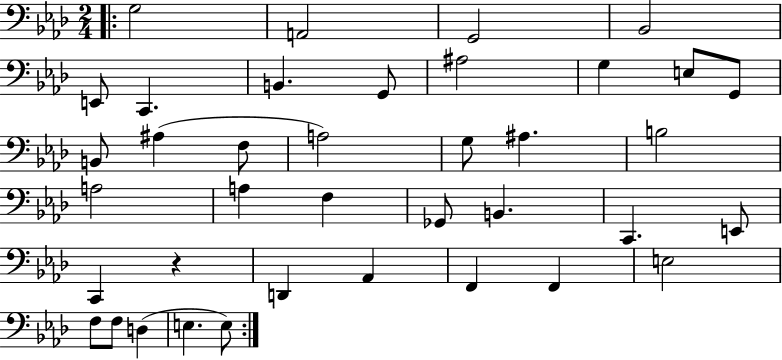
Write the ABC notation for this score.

X:1
T:
M:2/4
L:1/8
K:Ab clef=bass
|: G,4 | =A,,4 | G,,4 | B,,4 |
=E,, C,,3 | =B,,3 G,, | ^A,4 | G,2 =E, G,, |
=B,, (^A,2 F, | =A,4) | G, ^A,3 | =B,4 |
=A,4 | =A,2 F,2 | _G,, =B,,3 | C,,3 =E,, |
C,,2 z2 | =D,,2 A,,2 | F,,2 F,,2 | =E,4 |
F, F, (=D,2 | =E,3 =E,) :|